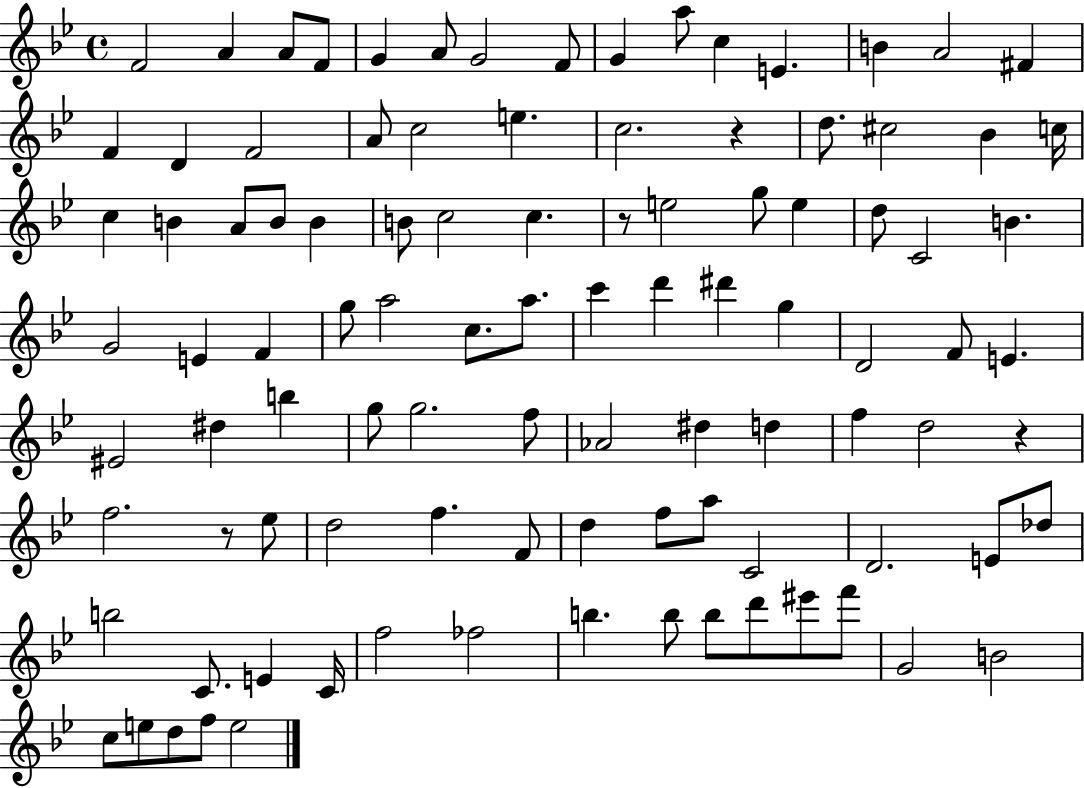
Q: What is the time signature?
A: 4/4